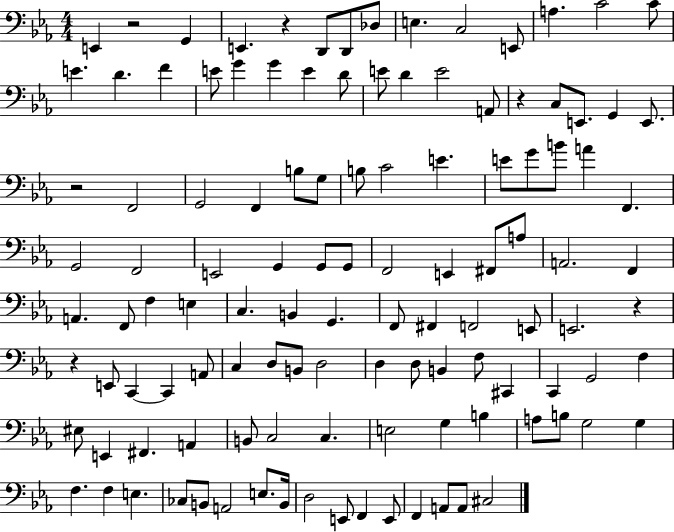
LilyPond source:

{
  \clef bass
  \numericTimeSignature
  \time 4/4
  \key ees \major
  e,4 r2 g,4 | e,4. r4 d,8 d,8 des8 | e4. c2 e,8 | a4. c'2 c'8 | \break e'4. d'4. f'4 | e'8 g'4 g'4 e'4 d'8 | e'8 d'4 e'2 a,8 | r4 c8 e,8. g,4 e,8. | \break r2 f,2 | g,2 f,4 b8 g8 | b8 c'2 e'4. | e'8 g'8 b'8 a'4 f,4. | \break g,2 f,2 | e,2 g,4 g,8 g,8 | f,2 e,4 fis,8 a8 | a,2. f,4 | \break a,4. f,8 f4 e4 | c4. b,4 g,4. | f,8 fis,4 f,2 e,8 | e,2. r4 | \break r4 e,8 c,4~ c,4 a,8 | c4 d8 b,8 d2 | d4 d8 b,4 f8 cis,4 | c,4 g,2 f4 | \break eis8 e,4 fis,4. a,4 | b,8 c2 c4. | e2 g4 b4 | a8 b8 g2 g4 | \break f4. f4 e4. | ces8 b,8 a,2 e8. b,16 | d2 e,8 f,4 e,8 | f,4 a,8 a,8 cis2 | \break \bar "|."
}